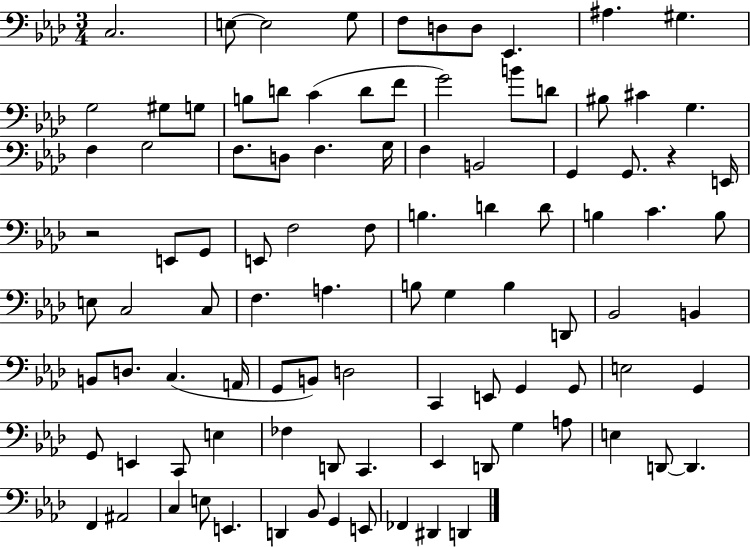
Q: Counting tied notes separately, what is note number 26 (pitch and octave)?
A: G3